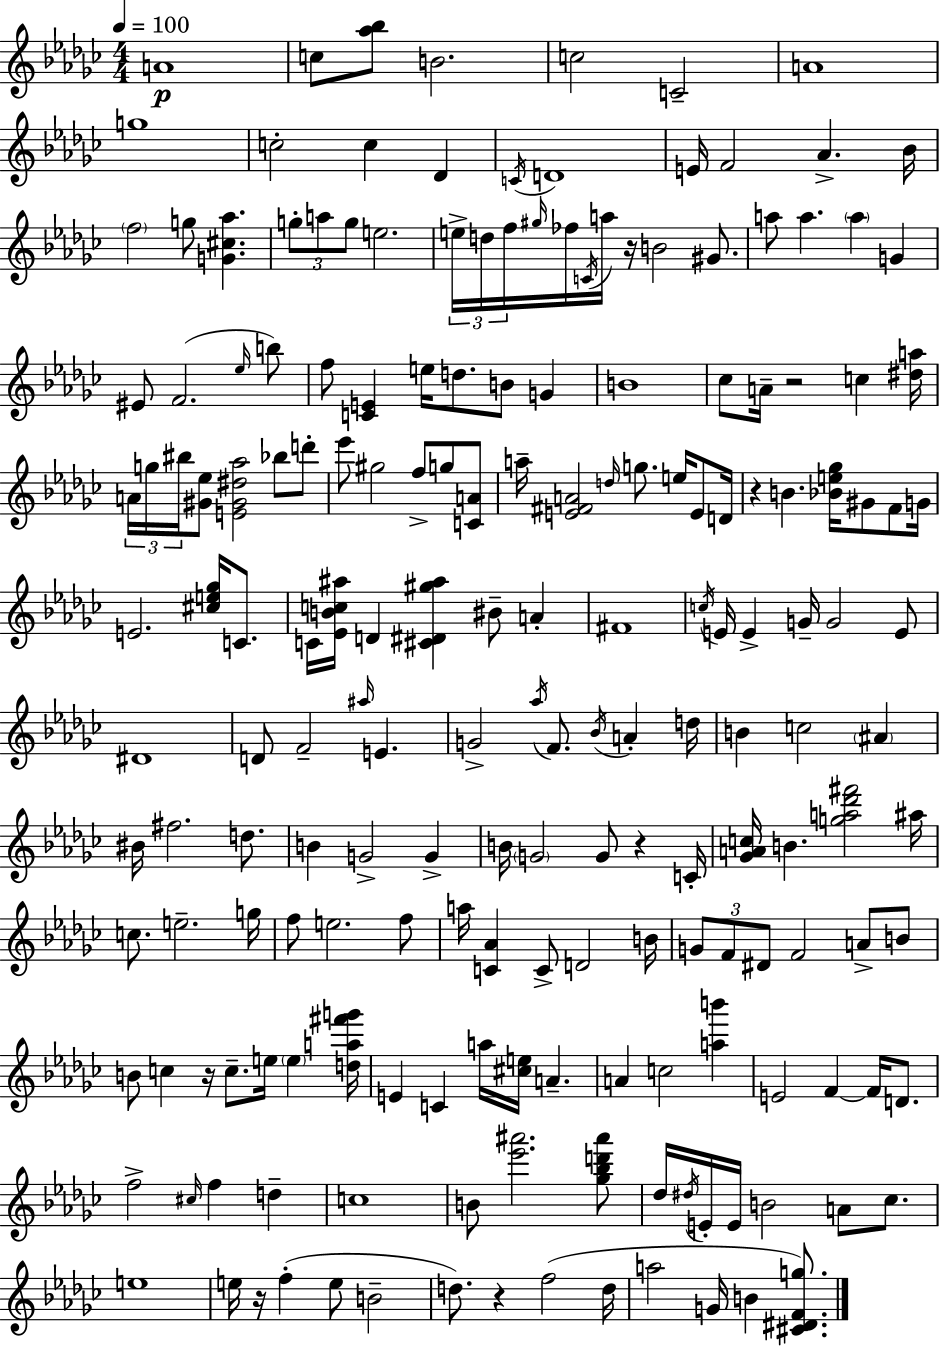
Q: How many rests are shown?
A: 7